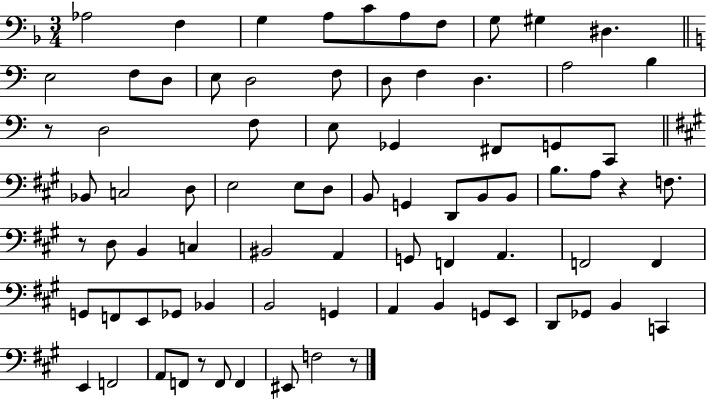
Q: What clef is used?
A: bass